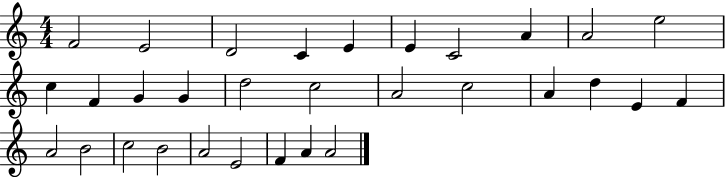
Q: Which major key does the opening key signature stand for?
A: C major